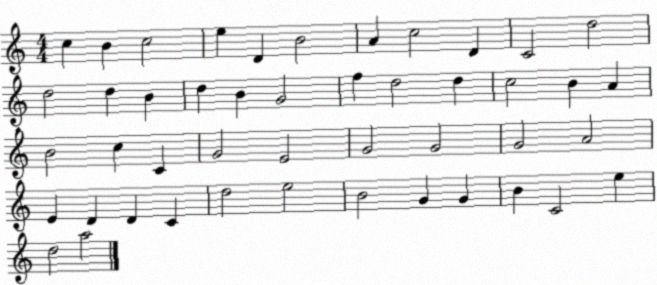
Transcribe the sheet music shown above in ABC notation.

X:1
T:
M:4/4
L:1/8
K:C
c2 B2 c4 | e2 D2 B4 | A2 c4 D2 | C4 d4 |
d4 d2 B2 | d2 B2 G4 | f2 d4 d2 | c4 B2 A2 |
B4 c2 C2 | G4 E4 | G4 G4 | G4 A4 |
E2 D2 D2 C2 | d4 e4 | B4 G2 G2 | B2 C4 e2 |
d4 a4 |]